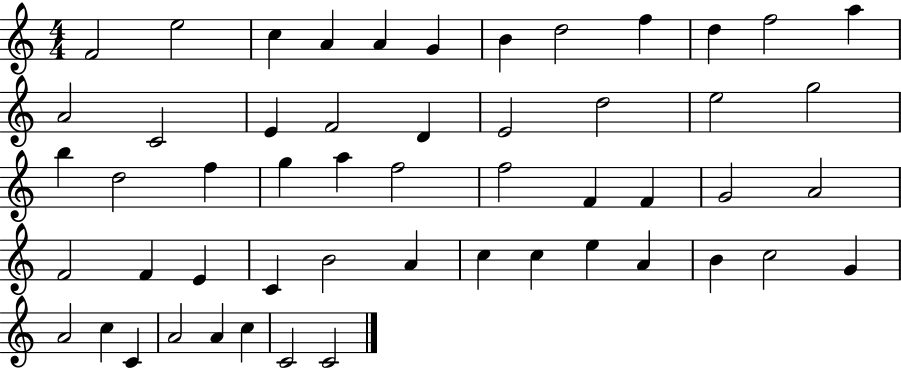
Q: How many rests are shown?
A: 0